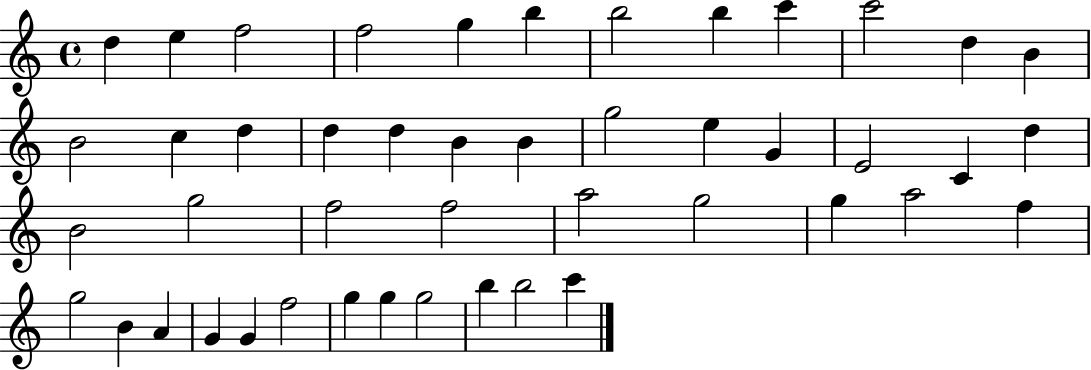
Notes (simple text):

D5/q E5/q F5/h F5/h G5/q B5/q B5/h B5/q C6/q C6/h D5/q B4/q B4/h C5/q D5/q D5/q D5/q B4/q B4/q G5/h E5/q G4/q E4/h C4/q D5/q B4/h G5/h F5/h F5/h A5/h G5/h G5/q A5/h F5/q G5/h B4/q A4/q G4/q G4/q F5/h G5/q G5/q G5/h B5/q B5/h C6/q